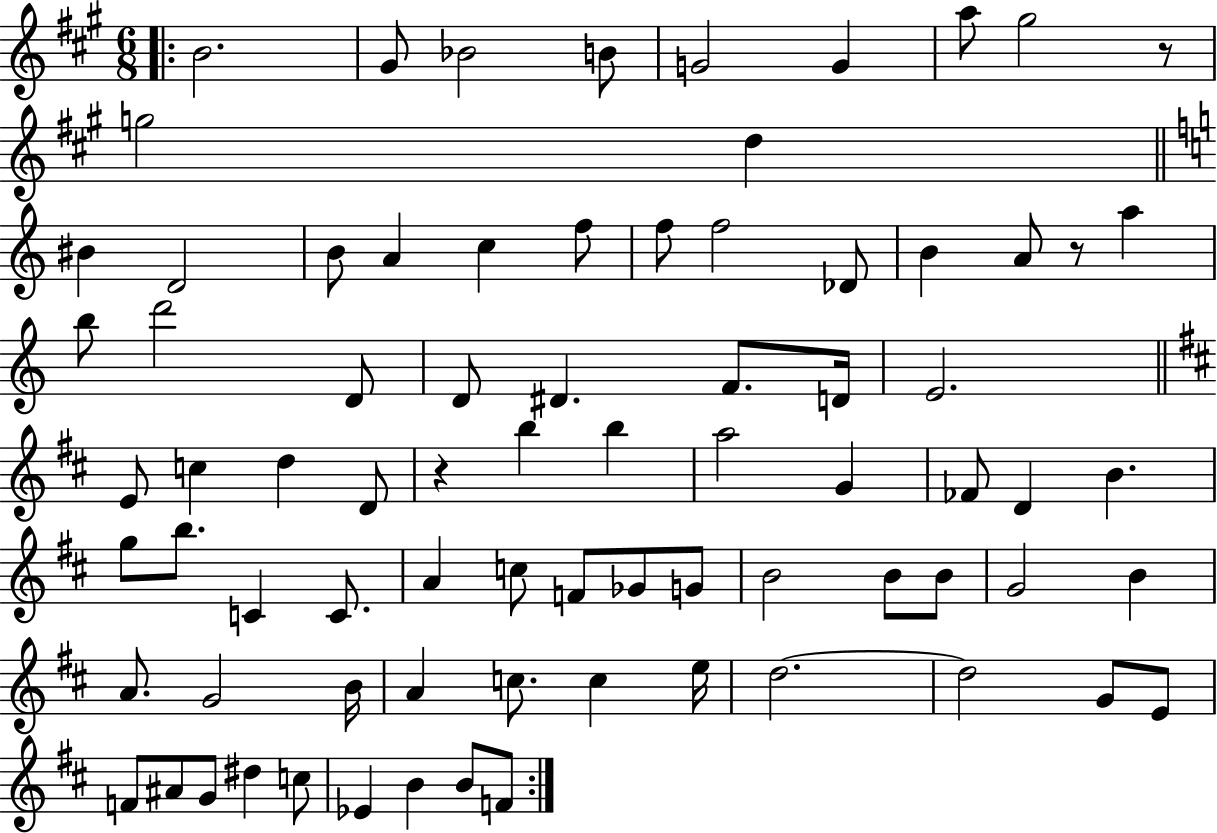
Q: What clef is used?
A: treble